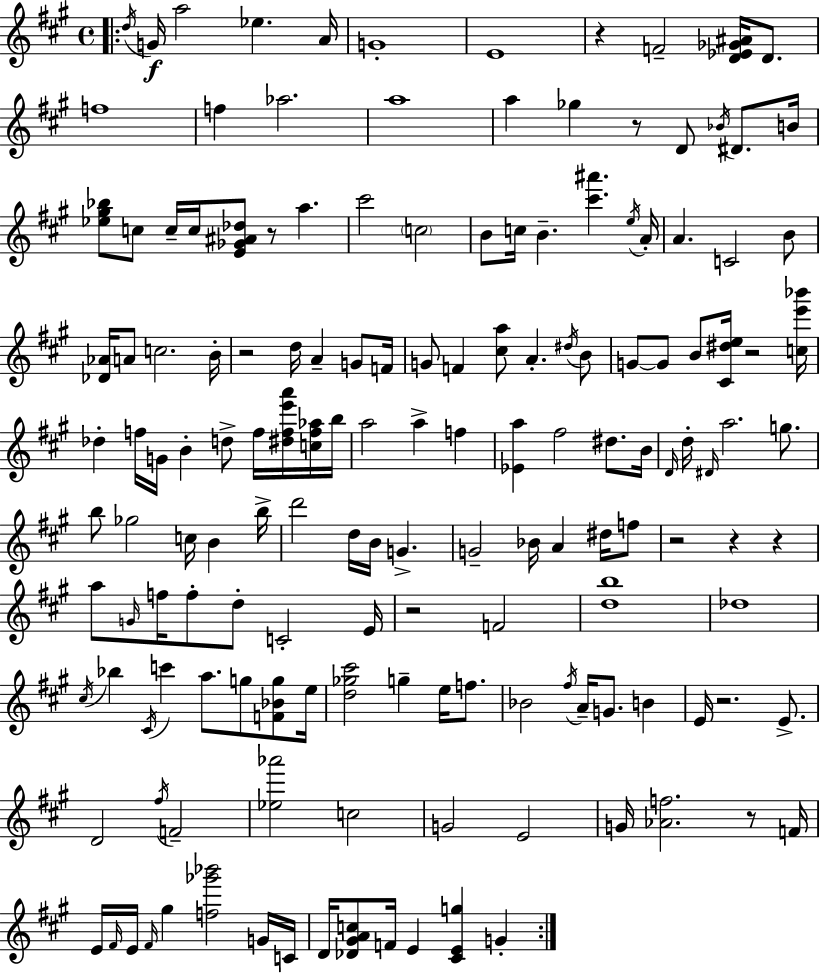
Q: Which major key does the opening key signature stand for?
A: A major